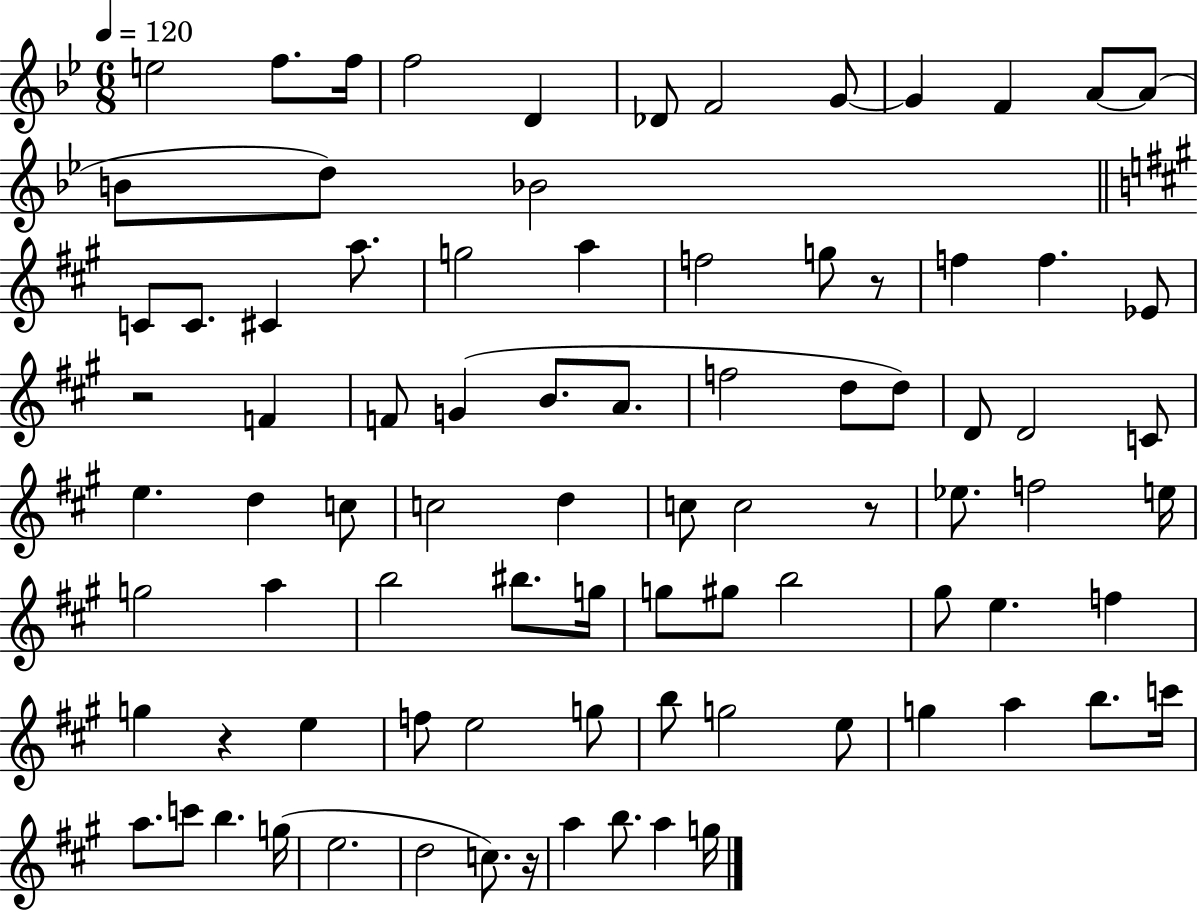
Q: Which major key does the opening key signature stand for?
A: Bb major